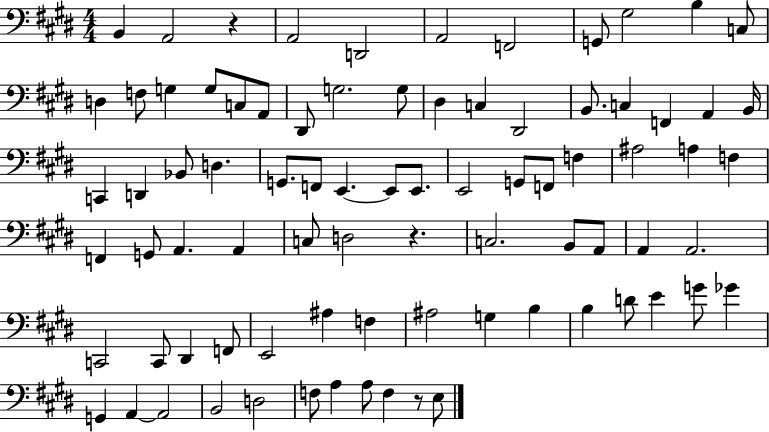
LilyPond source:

{
  \clef bass
  \numericTimeSignature
  \time 4/4
  \key e \major
  b,4 a,2 r4 | a,2 d,2 | a,2 f,2 | g,8 gis2 b4 c8 | \break d4 f8 g4 g8 c8 a,8 | dis,8 g2. g8 | dis4 c4 dis,2 | b,8. c4 f,4 a,4 b,16 | \break c,4 d,4 bes,8 d4. | g,8. f,8 e,4.~ e,8 e,8. | e,2 g,8 f,8 f4 | ais2 a4 f4 | \break f,4 g,8 a,4. a,4 | c8 d2 r4. | c2. b,8 a,8 | a,4 a,2. | \break c,2 c,8 dis,4 f,8 | e,2 ais4 f4 | ais2 g4 b4 | b4 d'8 e'4 g'8 ges'4 | \break g,4 a,4~ a,2 | b,2 d2 | f8 a4 a8 f4 r8 e8 | \bar "|."
}